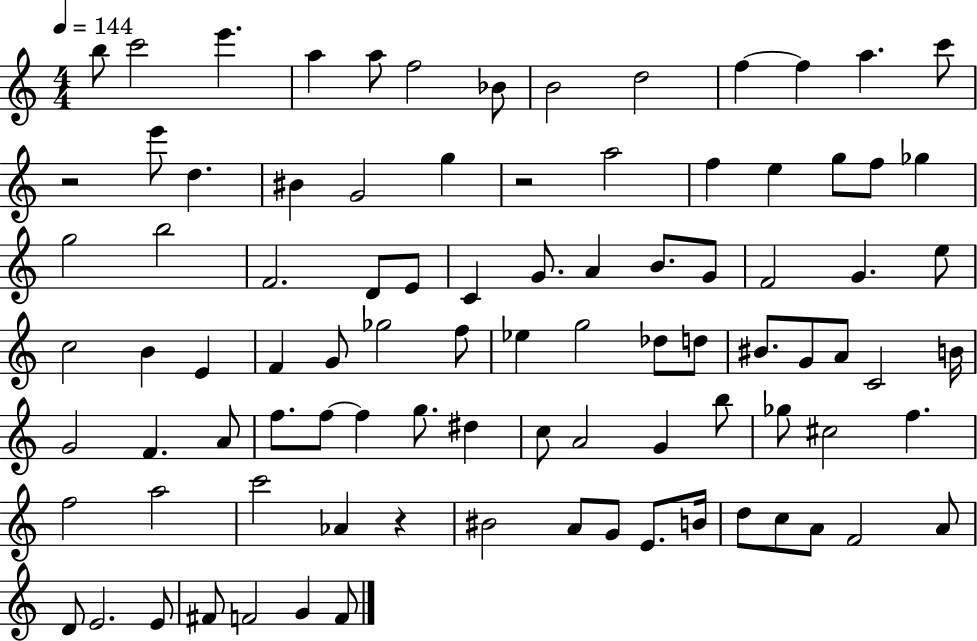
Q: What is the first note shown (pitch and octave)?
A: B5